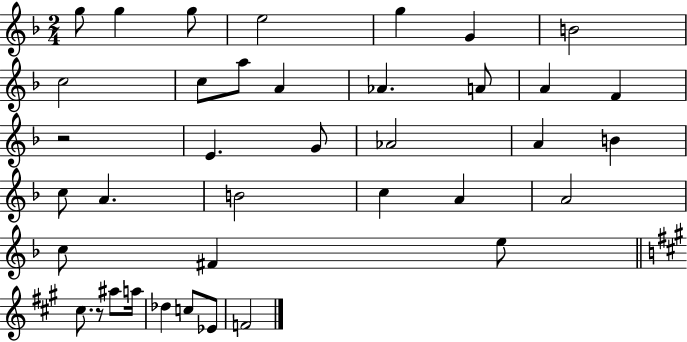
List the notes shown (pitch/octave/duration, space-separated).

G5/e G5/q G5/e E5/h G5/q G4/q B4/h C5/h C5/e A5/e A4/q Ab4/q. A4/e A4/q F4/q R/h E4/q. G4/e Ab4/h A4/q B4/q C5/e A4/q. B4/h C5/q A4/q A4/h C5/e F#4/q E5/e C#5/e. R/e A#5/e A5/s Db5/q C5/e Eb4/e F4/h